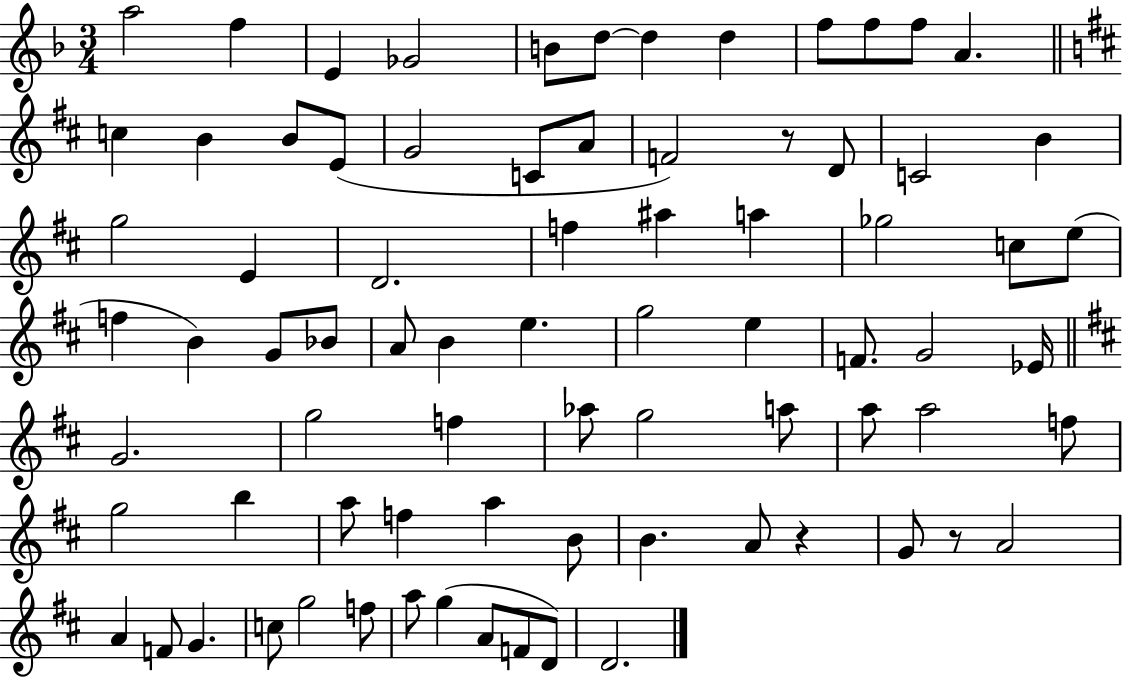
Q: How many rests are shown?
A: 3